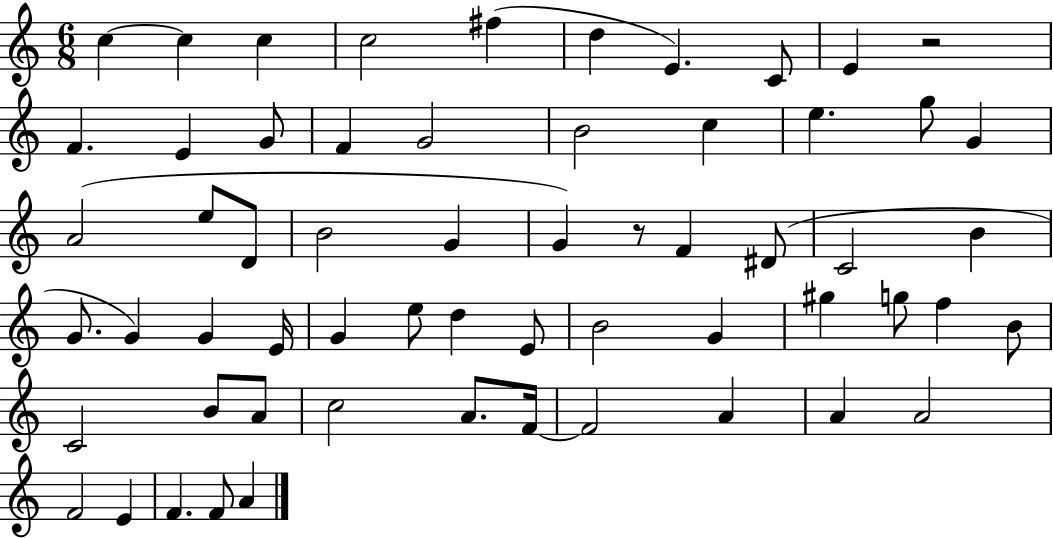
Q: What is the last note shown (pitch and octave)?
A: A4